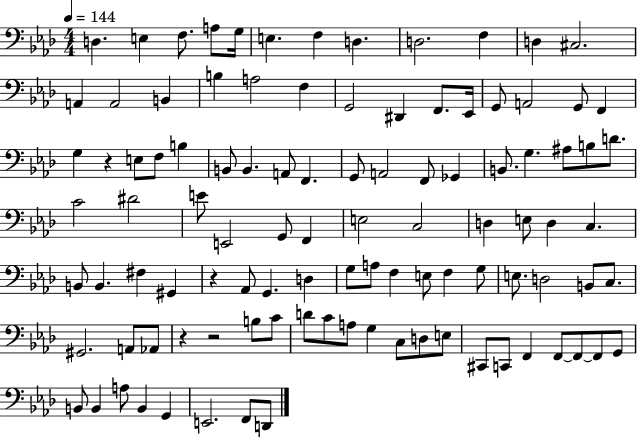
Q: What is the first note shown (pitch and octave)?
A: D3